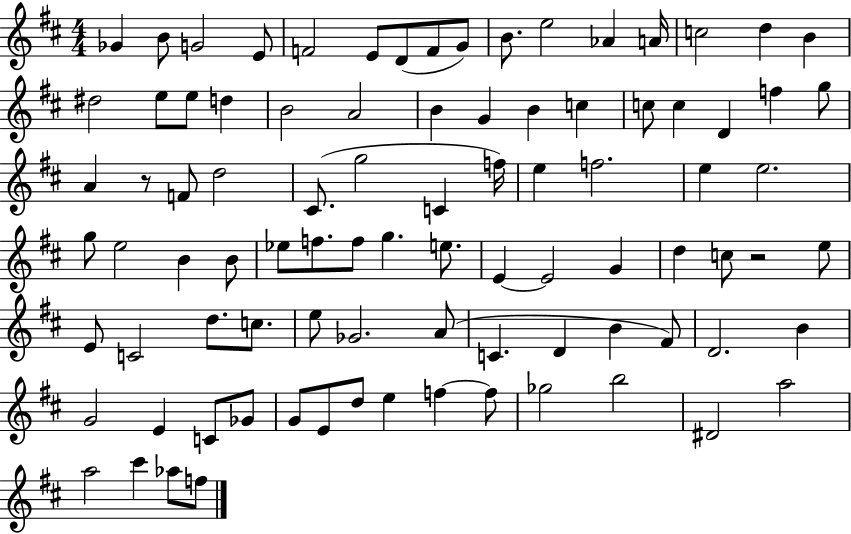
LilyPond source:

{
  \clef treble
  \numericTimeSignature
  \time 4/4
  \key d \major
  ges'4 b'8 g'2 e'8 | f'2 e'8 d'8( f'8 g'8) | b'8. e''2 aes'4 a'16 | c''2 d''4 b'4 | \break dis''2 e''8 e''8 d''4 | b'2 a'2 | b'4 g'4 b'4 c''4 | c''8 c''4 d'4 f''4 g''8 | \break a'4 r8 f'8 d''2 | cis'8.( g''2 c'4 f''16) | e''4 f''2. | e''4 e''2. | \break g''8 e''2 b'4 b'8 | ees''8 f''8. f''8 g''4. e''8. | e'4~ e'2 g'4 | d''4 c''8 r2 e''8 | \break e'8 c'2 d''8. c''8. | e''8 ges'2. a'8( | c'4. d'4 b'4 fis'8) | d'2. b'4 | \break g'2 e'4 c'8 ges'8 | g'8 e'8 d''8 e''4 f''4~ f''8 | ges''2 b''2 | dis'2 a''2 | \break a''2 cis'''4 aes''8 f''8 | \bar "|."
}